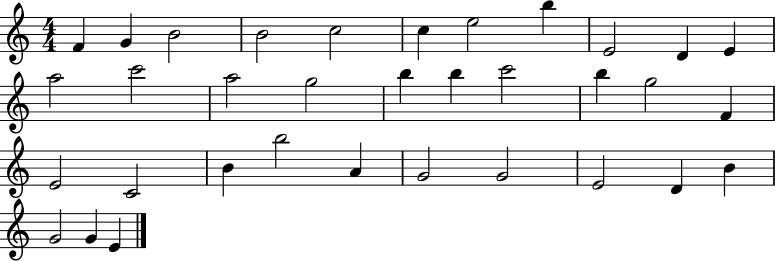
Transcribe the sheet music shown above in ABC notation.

X:1
T:
M:4/4
L:1/8
K:C
F2 G2 B4 | B4 c4 | c2 e4 b2 | E4 D2 E2 |
a4 c'4 | a4 g4 | b2 b2 c'4 | b2 g4 F2 |
E4 C4 | B2 b4 A2 | G4 G4 | E4 D2 B2 |
G4 G2 E2 |]